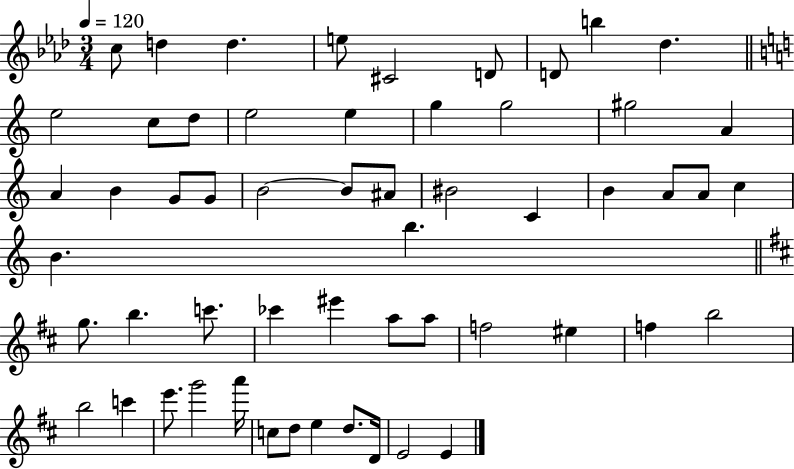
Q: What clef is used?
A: treble